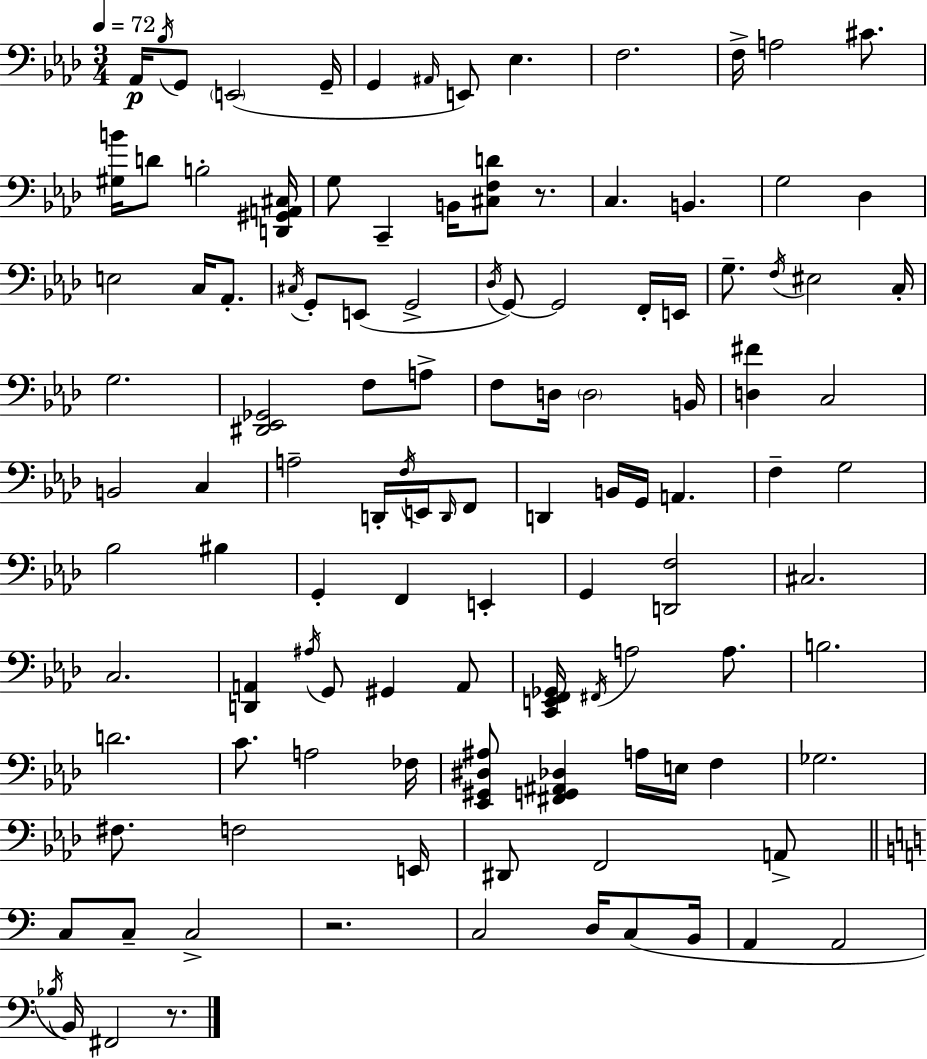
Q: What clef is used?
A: bass